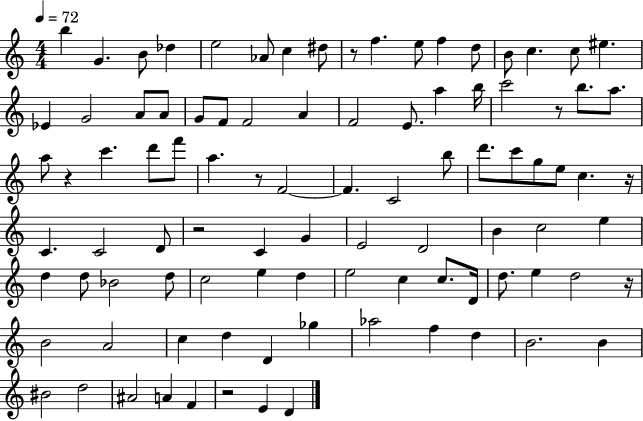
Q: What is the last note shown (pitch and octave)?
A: D4